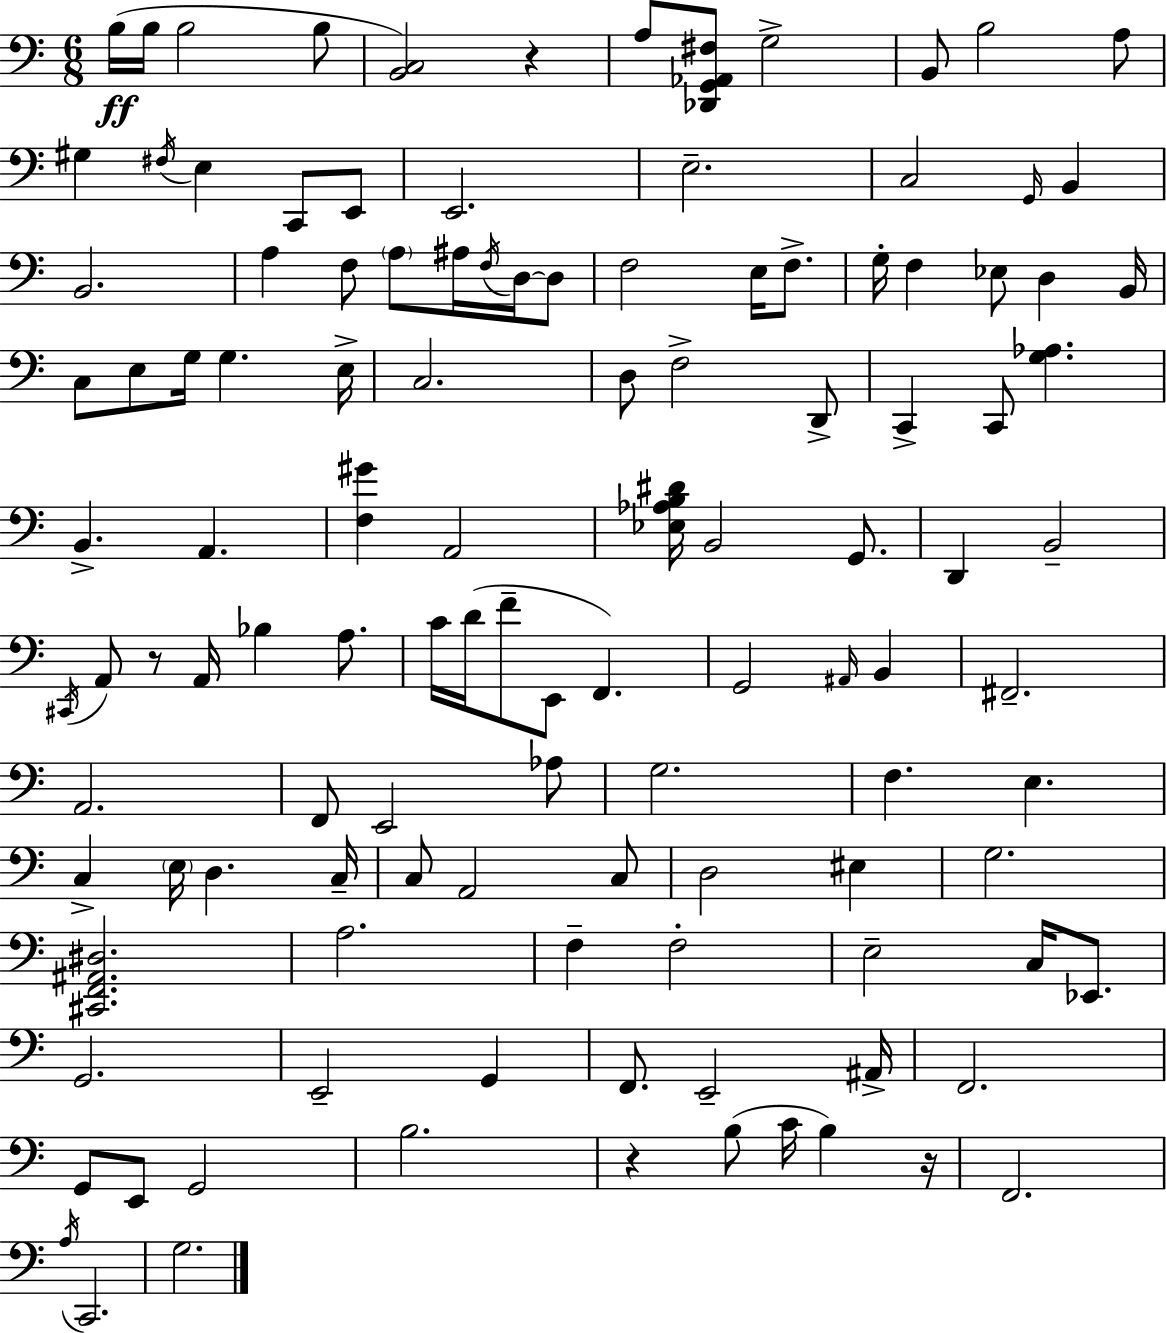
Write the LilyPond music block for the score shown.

{
  \clef bass
  \numericTimeSignature
  \time 6/8
  \key a \minor
  b16(\ff b16 b2 b8 | <b, c>2) r4 | a8 <des, g, aes, fis>8 g2-> | b,8 b2 a8 | \break gis4 \acciaccatura { fis16 } e4 c,8 e,8 | e,2. | e2.-- | c2 \grace { g,16 } b,4 | \break b,2. | a4 f8 \parenthesize a8 ais16 \acciaccatura { f16 } d16~ d8 | f2 e16 f8.-> | g16-. f4 ees8 d4 b,16 | \break c8 e8 g16 g4. e16-> | c2. | d8 f2-> d,8-> | c,4-> c,8 <g aes>4. | \break b,4.-> a,4. | <f gis'>4 a,2 | <ees aes b dis'>16 b,2 g,8. | d,4 b,2-- | \break \acciaccatura { cis,16 } a,8 r8 a,16 bes4 a8. | c'16 d'16( f'8-- e,8 f,4.) | g,2 \grace { ais,16 } b,4 | fis,2.-- | \break a,2. | f,8 e,2 aes8 | g2. | f4. e4. | \break c4-> \parenthesize e16 d4. c16-- | c8 a,2 c8 | d2 eis4 | g2. | \break <cis, f, ais, dis>2. | a2. | f4-- f2-. | e2-- c16 ees,8. | \break g,2. | e,2-- g,4 | f,8. e,2-- ais,16-> | f,2. | \break g,8 e,8 g,2 | b2. | r4 b8( c'16 b4) r16 | f,2. | \break \acciaccatura { a16 } c,2. | g2. | \bar "|."
}